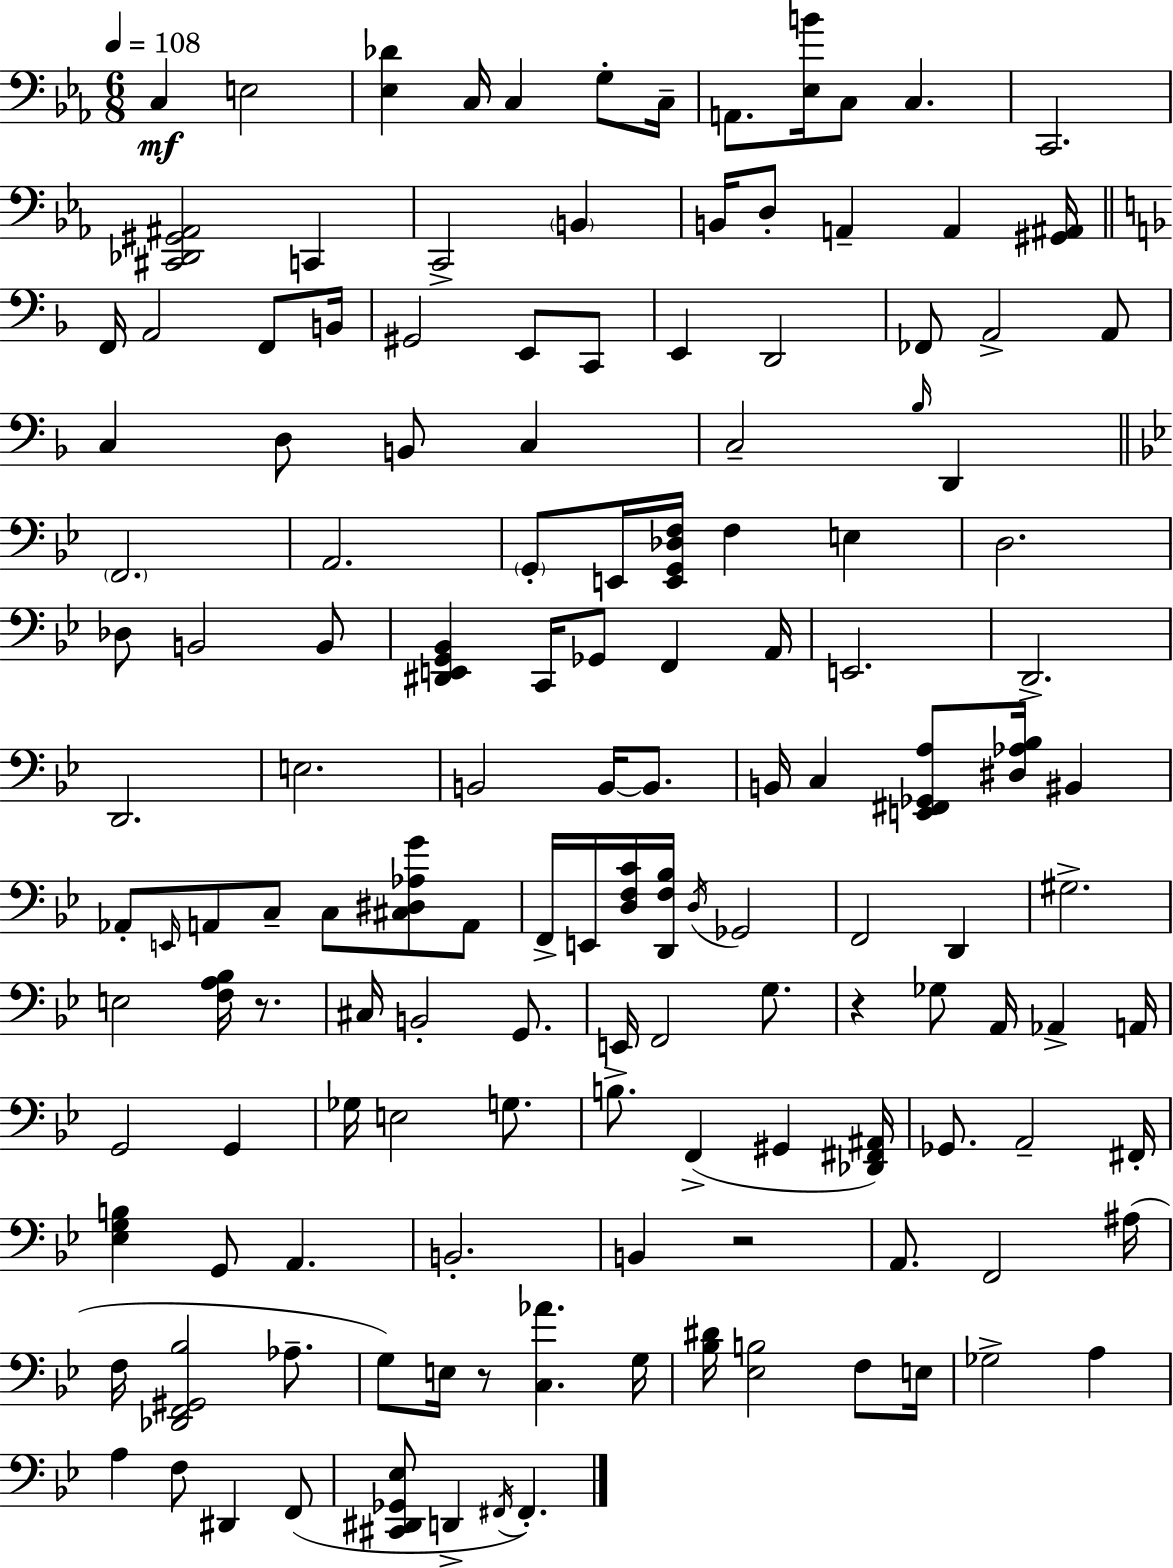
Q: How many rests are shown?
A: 4